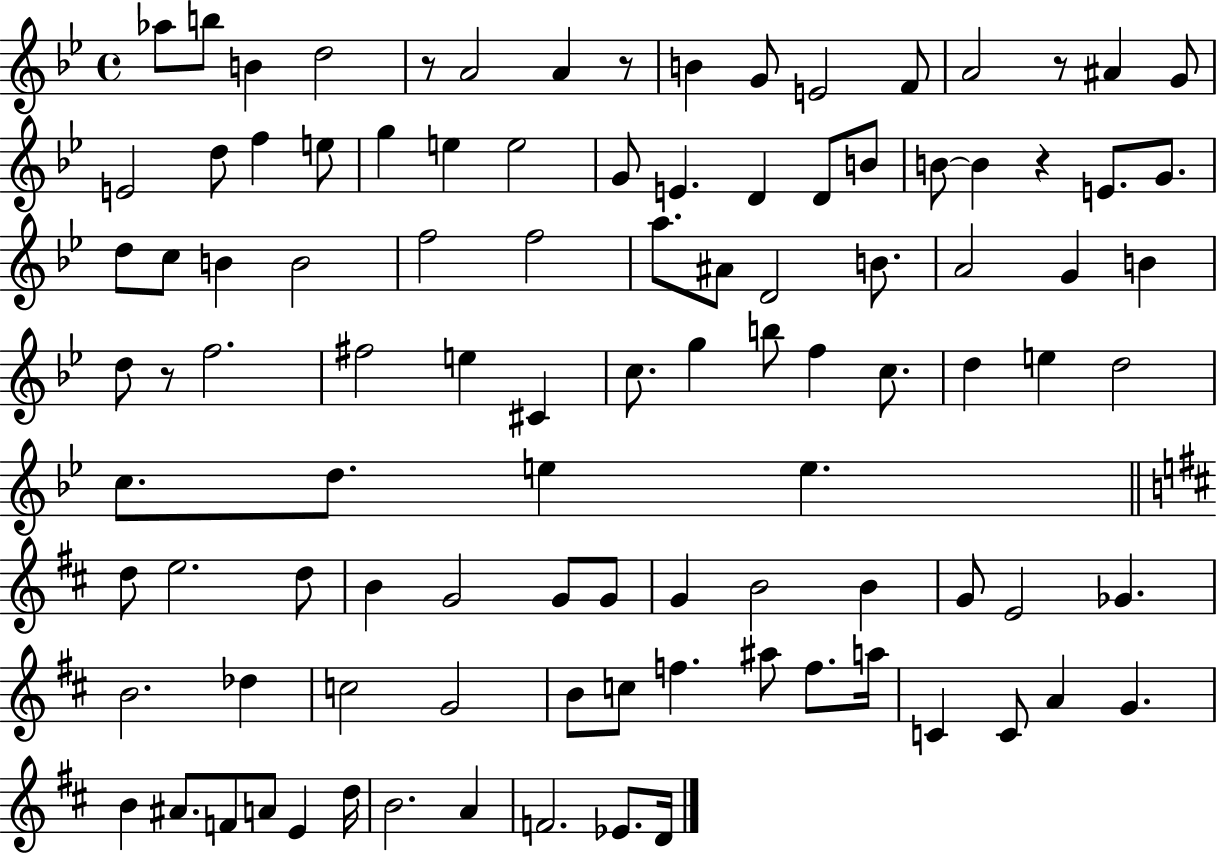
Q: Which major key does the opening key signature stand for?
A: Bb major